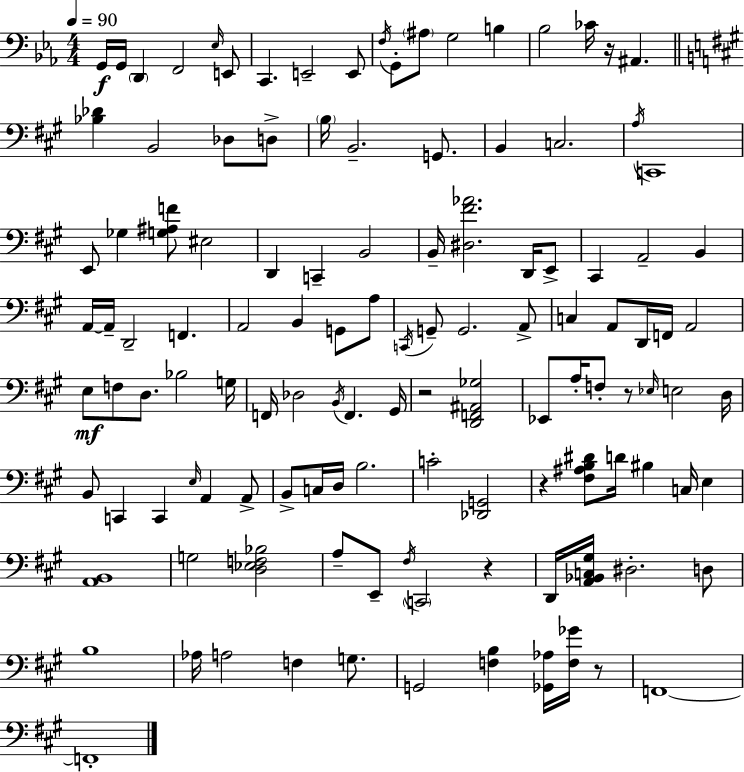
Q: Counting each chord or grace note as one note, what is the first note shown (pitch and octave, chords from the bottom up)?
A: G2